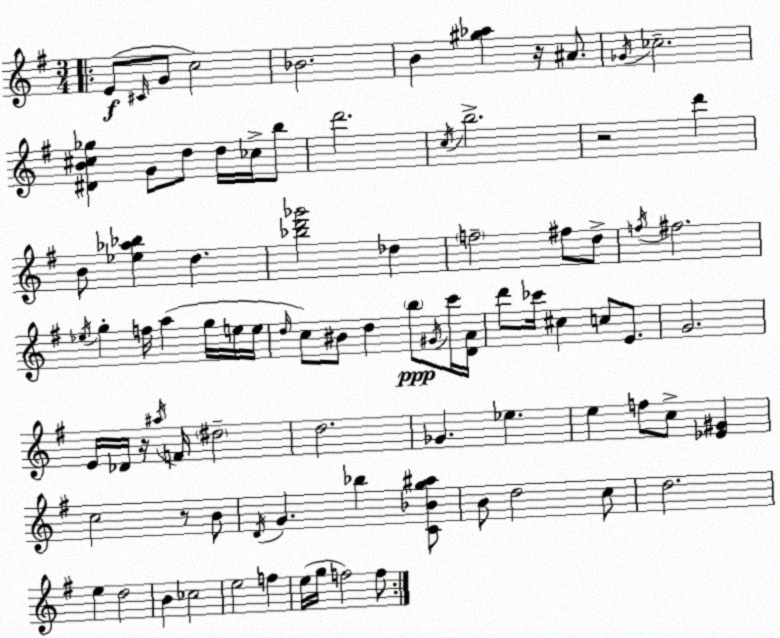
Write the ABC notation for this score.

X:1
T:
M:3/4
L:1/8
K:G
|: (!f!E {^C/2} G =c4) | _B6 | B2 [^g_a]2 z/2 ^A3/2 | {/_G/2} !tenuto!_c6 |
[^DB^c_g]2 =G =d =d/2 !accent!_c/2 b | d'6 | {/c/2} !accent!b6 | z4 d'2 |
B [_e_a_b]2 d3 | [_bd'_g']4 _d2 | !tenuto!=f4 ^f !accent!d | {/=f/2} ^f6 |
{/_e/2} .g2 =f/2 (a2 g/2 =e/2 =e/2 | {d/2} c) ^B d2 !ppp!=b {/^G/2} c'/2 [DA]/2 | d' _c'/2 ^c2 =c E3/2 | G6 |
E/2 _D/2 z/2 {/^a/2} =F/2 !tenuto!^d4 | d6 | _G3 _e3 | e2 =f !accent!c [_E^G]2 |
c4 z B | {/D/2} G3 _b2 [C_Bg^a] | B d4 c | d6 |
e2 d4 | B2 _c4 | e4 =f2 | (e/2 g/2 =f4) =f :|